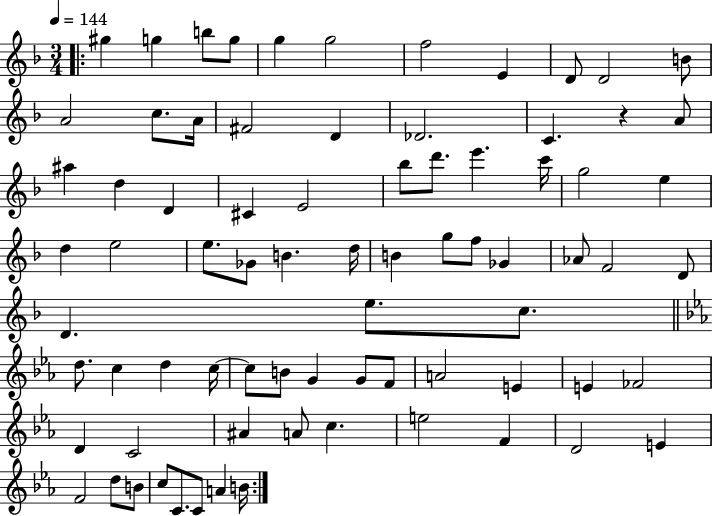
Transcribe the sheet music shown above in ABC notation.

X:1
T:
M:3/4
L:1/8
Q:1/4=144
K:F
|: ^g2 =g2 =b =g | g2 g4 | f4 E2 | D D4 =B |
A4 c3/2 A/2 | ^F4 D2 | _D6 | C3 z2 A |
^a2 d2 D2 | ^C2 E4 | b d'3/2 e'3 c'/2 | g4 e2 |
d2 e4 | e3/2 _G =B3 d/2 | =B2 g f _G2 | _A F4 D |
D3 e3/2 c3/2 ||
K:Cm
d3/2 c2 d2 c/2- | c =B G2 G F | =A4 =E2 | =E2 _F4 |
D2 C4 | ^A2 =A c3 | =e4 F2 | D4 =E2 |
F4 d =B | c C3/2 C =A2 =B/2 :|